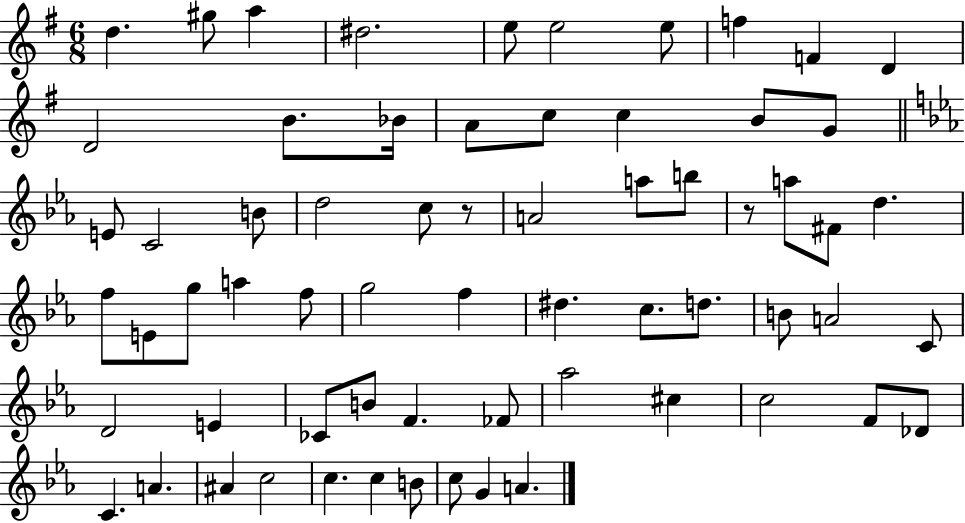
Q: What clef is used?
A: treble